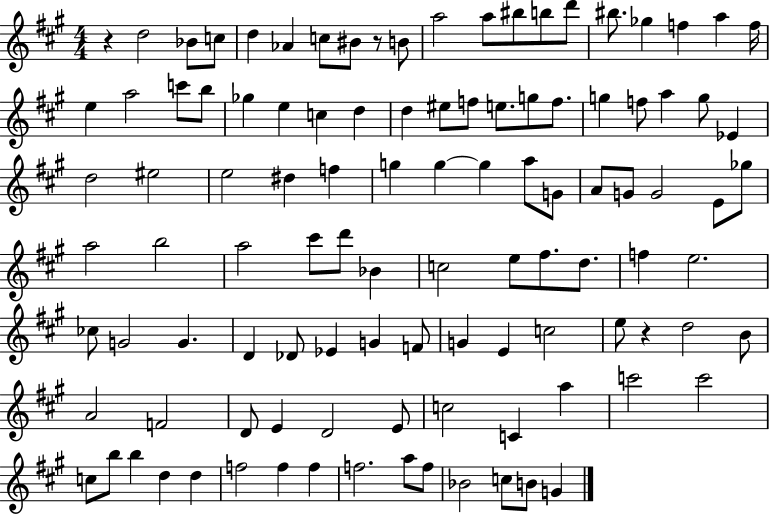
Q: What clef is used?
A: treble